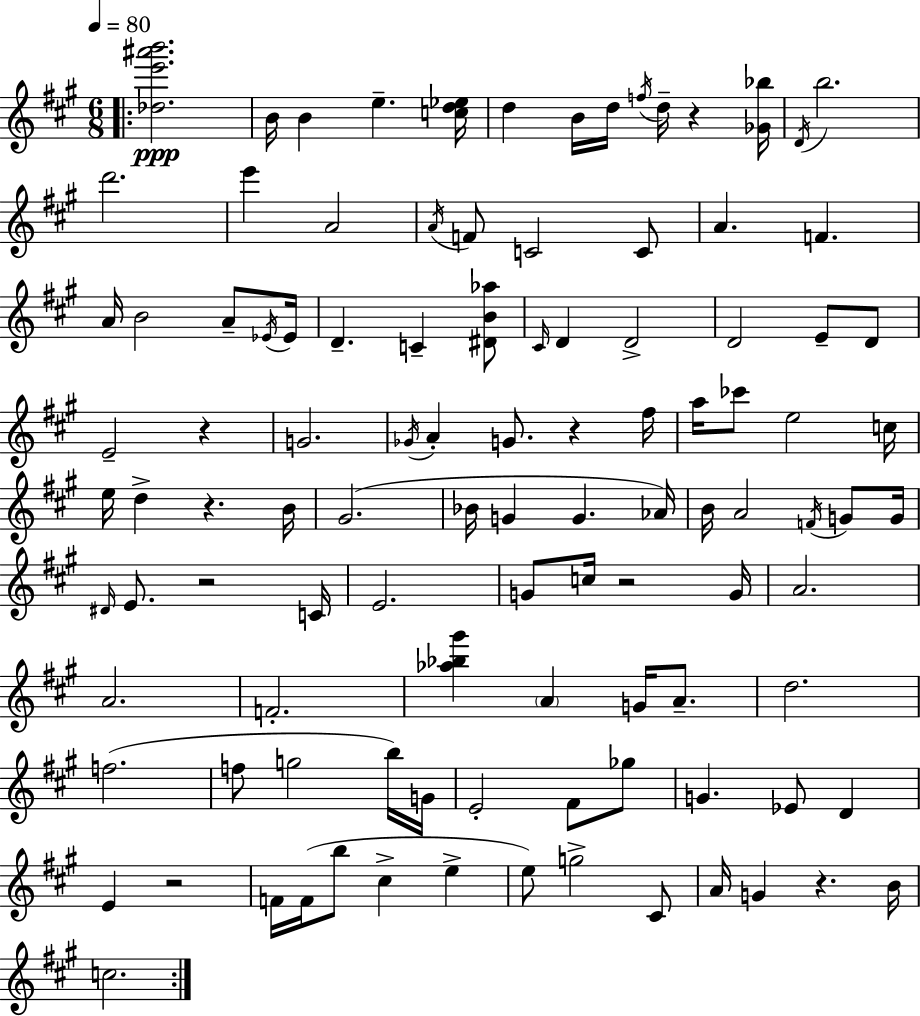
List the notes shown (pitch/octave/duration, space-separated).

[Db5,E6,A#6,B6]/h. B4/s B4/q E5/q. [C5,D5,Eb5]/s D5/q B4/s D5/s {F5/s} D5/s R/q [Gb4,Bb5]/s {D4/s} B5/h. D6/h. E6/q A4/h {A4/s} F4/e C4/h C4/e A4/q. F4/q. A4/s B4/h A4/e {Eb4/s} Eb4/s D4/q. C4/q [D#4,B4,Ab5]/e {C#4/s} D4/q D4/h D4/h E4/e D4/e E4/h R/q G4/h. {Gb4/s} A4/q G4/e. R/q F#5/s A5/s Cb6/e E5/h C5/s E5/s D5/q R/q. B4/s G#4/h. Bb4/s G4/q G4/q. Ab4/s B4/s A4/h {F4/s} G4/e G4/s {D#4/s} E4/e. R/h C4/s E4/h. G4/e C5/s R/h G4/s A4/h. A4/h. F4/h. [Ab5,Bb5,G#6]/q A4/q G4/s A4/e. D5/h. F5/h. F5/e G5/h B5/s G4/s E4/h F#4/e Gb5/e G4/q. Eb4/e D4/q E4/q R/h F4/s F4/s B5/e C#5/q E5/q E5/e G5/h C#4/e A4/s G4/q R/q. B4/s C5/h.